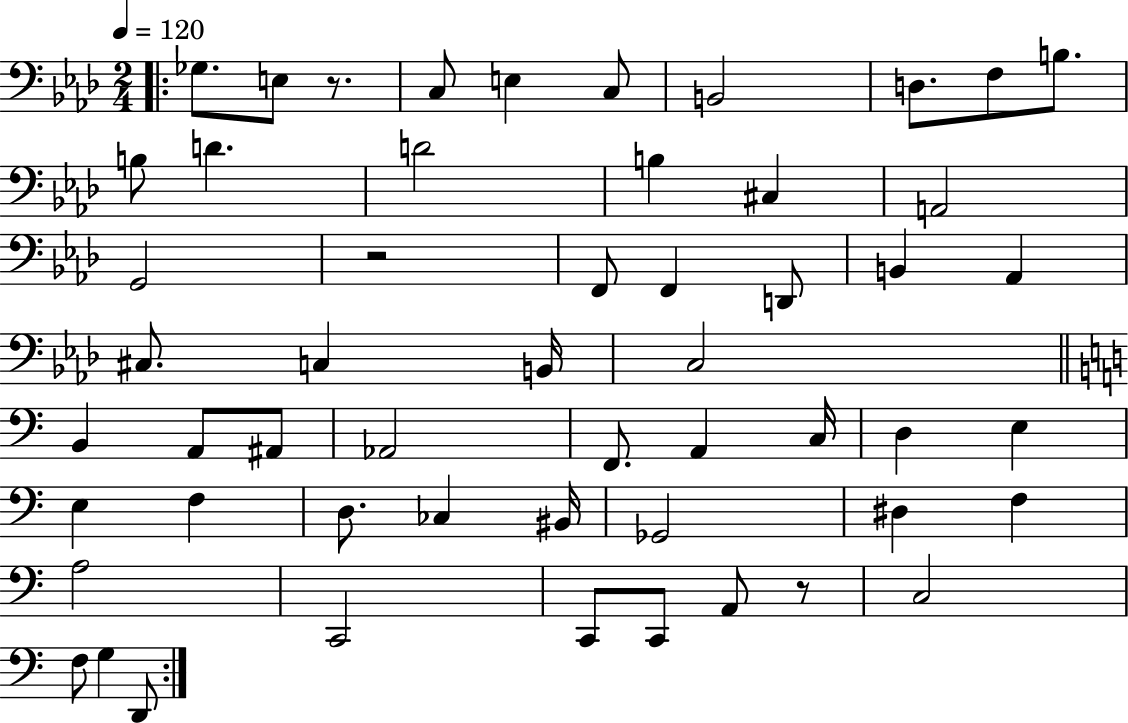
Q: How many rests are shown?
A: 3